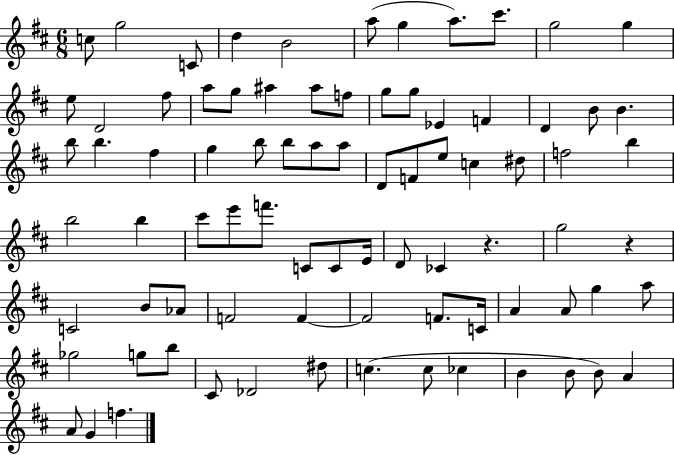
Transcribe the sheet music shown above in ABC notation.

X:1
T:
M:6/8
L:1/8
K:D
=c g4 =C | d2 B4 | (a g2 a3/2) c'3/2 | g4 g2 |
e D4 f | a g ^a2 ^a =f | g g _E2 =F2 | D2 B B3 |
b b3 f2 | g2 b b a a | D =F e =c2 ^d | =f4 b2 |
b4 b2 | c' e' =f'3/2 =C =C E/2 | D _C2 z3 | g4 z2 |
=C4 B _A | =F4 =F2- | =F4 =F3/2 =C/2 | A2 A g2 a |
_g4 =g b | C _D4 ^d | (=c3 =c _c2 | B2 B B) A2 |
A G2 =f3 |]